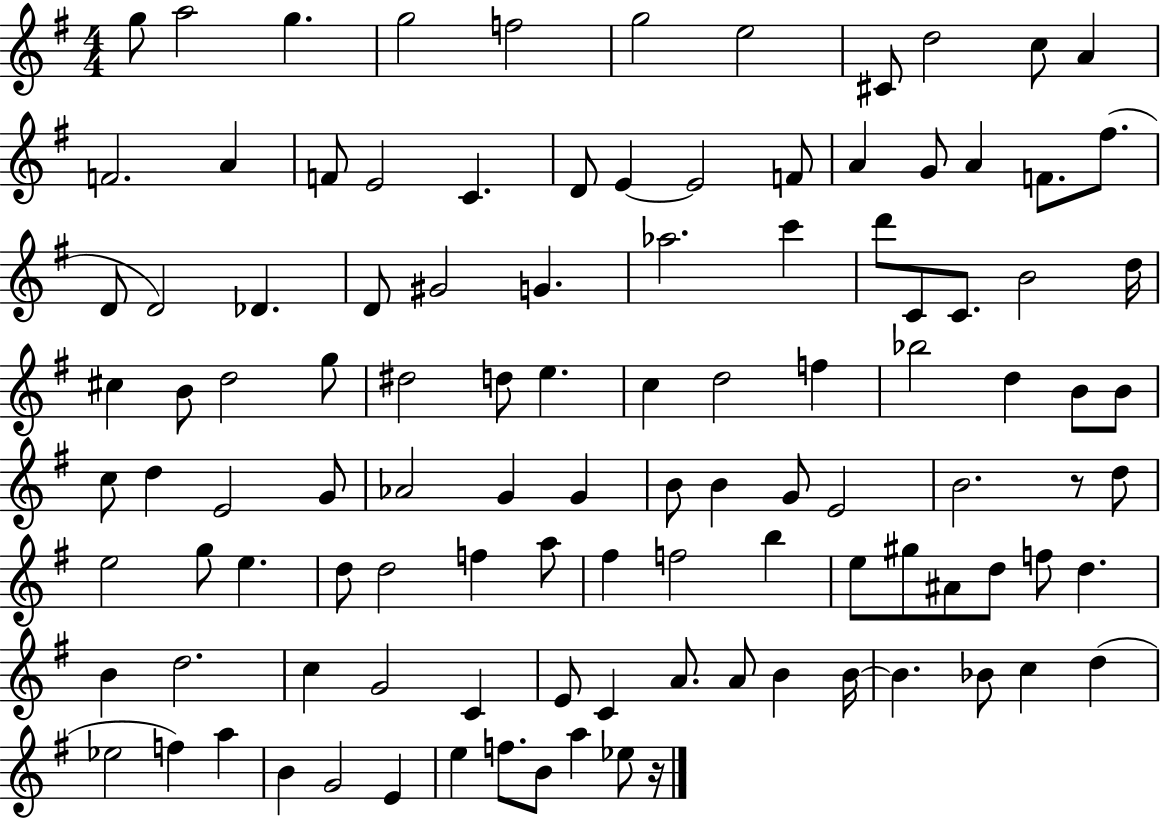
G5/e A5/h G5/q. G5/h F5/h G5/h E5/h C#4/e D5/h C5/e A4/q F4/h. A4/q F4/e E4/h C4/q. D4/e E4/q E4/h F4/e A4/q G4/e A4/q F4/e. F#5/e. D4/e D4/h Db4/q. D4/e G#4/h G4/q. Ab5/h. C6/q D6/e C4/e C4/e. B4/h D5/s C#5/q B4/e D5/h G5/e D#5/h D5/e E5/q. C5/q D5/h F5/q Bb5/h D5/q B4/e B4/e C5/e D5/q E4/h G4/e Ab4/h G4/q G4/q B4/e B4/q G4/e E4/h B4/h. R/e D5/e E5/h G5/e E5/q. D5/e D5/h F5/q A5/e F#5/q F5/h B5/q E5/e G#5/e A#4/e D5/e F5/e D5/q. B4/q D5/h. C5/q G4/h C4/q E4/e C4/q A4/e. A4/e B4/q B4/s B4/q. Bb4/e C5/q D5/q Eb5/h F5/q A5/q B4/q G4/h E4/q E5/q F5/e. B4/e A5/q Eb5/e R/s